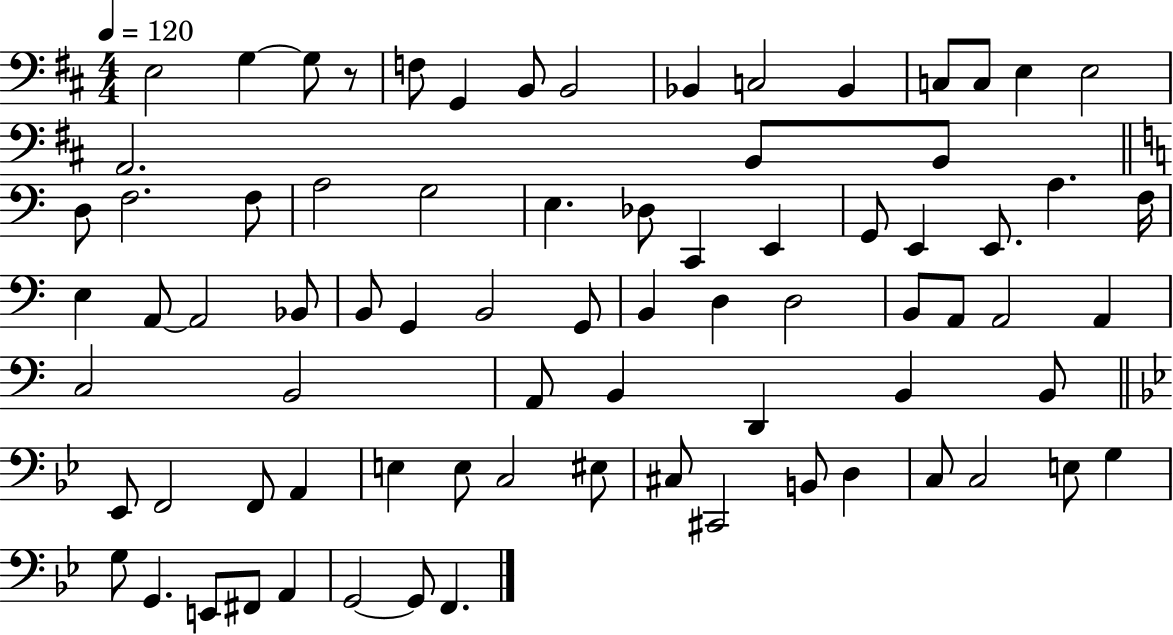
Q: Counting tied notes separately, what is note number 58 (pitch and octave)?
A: E3